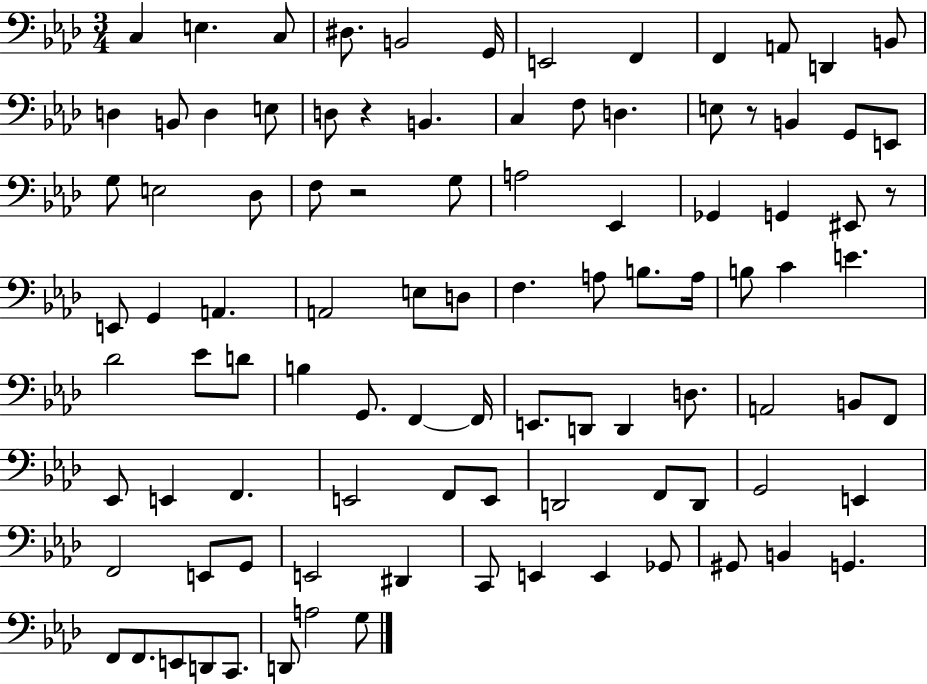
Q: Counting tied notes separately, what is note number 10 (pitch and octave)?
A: A2